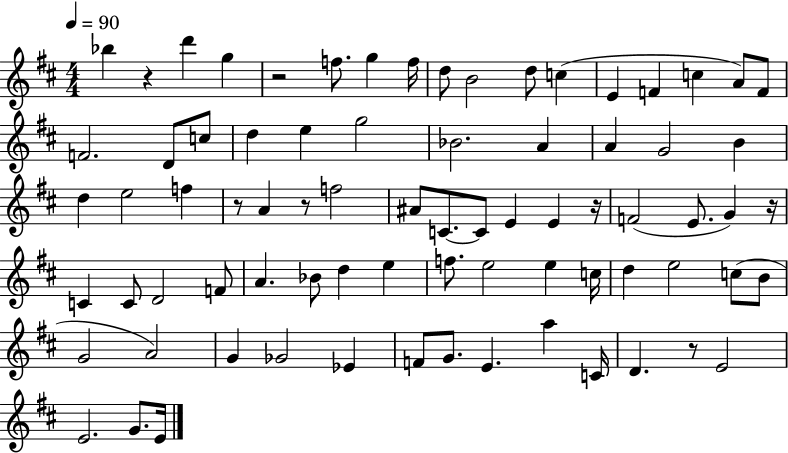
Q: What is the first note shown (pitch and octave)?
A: Bb5